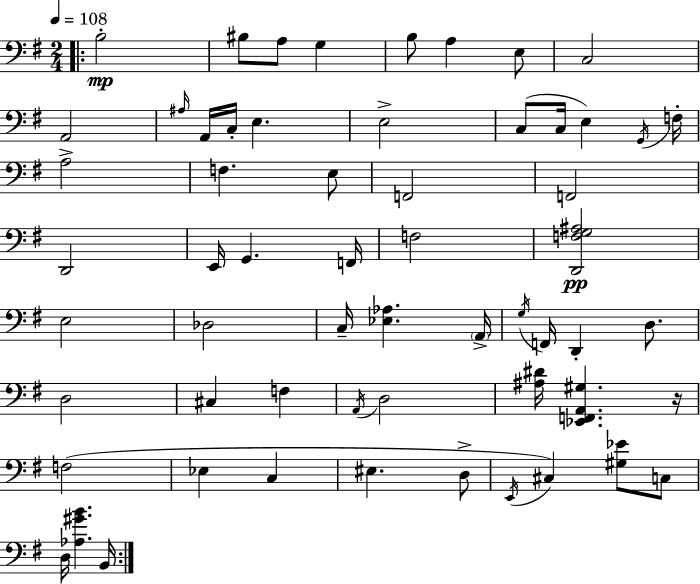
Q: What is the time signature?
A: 2/4